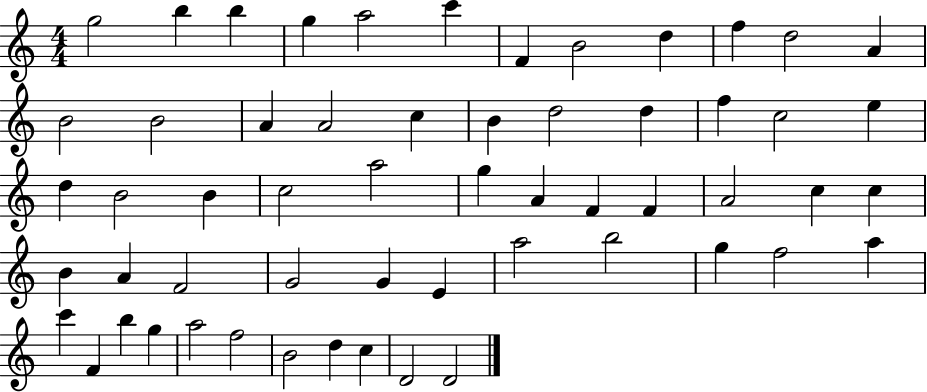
G5/h B5/q B5/q G5/q A5/h C6/q F4/q B4/h D5/q F5/q D5/h A4/q B4/h B4/h A4/q A4/h C5/q B4/q D5/h D5/q F5/q C5/h E5/q D5/q B4/h B4/q C5/h A5/h G5/q A4/q F4/q F4/q A4/h C5/q C5/q B4/q A4/q F4/h G4/h G4/q E4/q A5/h B5/h G5/q F5/h A5/q C6/q F4/q B5/q G5/q A5/h F5/h B4/h D5/q C5/q D4/h D4/h